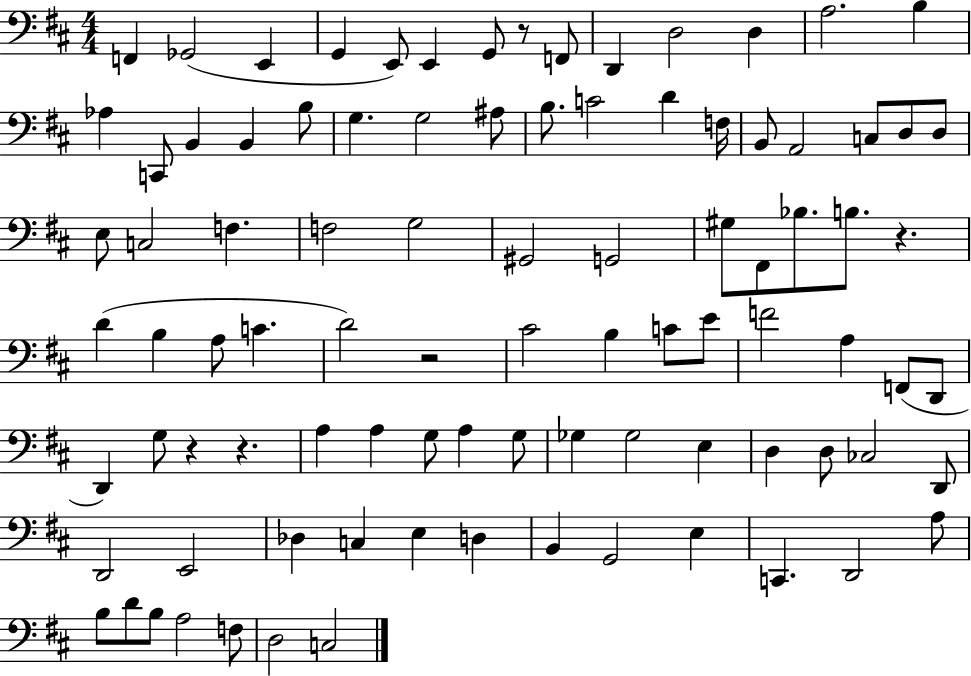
{
  \clef bass
  \numericTimeSignature
  \time 4/4
  \key d \major
  f,4 ges,2( e,4 | g,4 e,8) e,4 g,8 r8 f,8 | d,4 d2 d4 | a2. b4 | \break aes4 c,8 b,4 b,4 b8 | g4. g2 ais8 | b8. c'2 d'4 f16 | b,8 a,2 c8 d8 d8 | \break e8 c2 f4. | f2 g2 | gis,2 g,2 | gis8 fis,8 bes8. b8. r4. | \break d'4( b4 a8 c'4. | d'2) r2 | cis'2 b4 c'8 e'8 | f'2 a4 f,8( d,8 | \break d,4) g8 r4 r4. | a4 a4 g8 a4 g8 | ges4 ges2 e4 | d4 d8 ces2 d,8 | \break d,2 e,2 | des4 c4 e4 d4 | b,4 g,2 e4 | c,4. d,2 a8 | \break b8 d'8 b8 a2 f8 | d2 c2 | \bar "|."
}